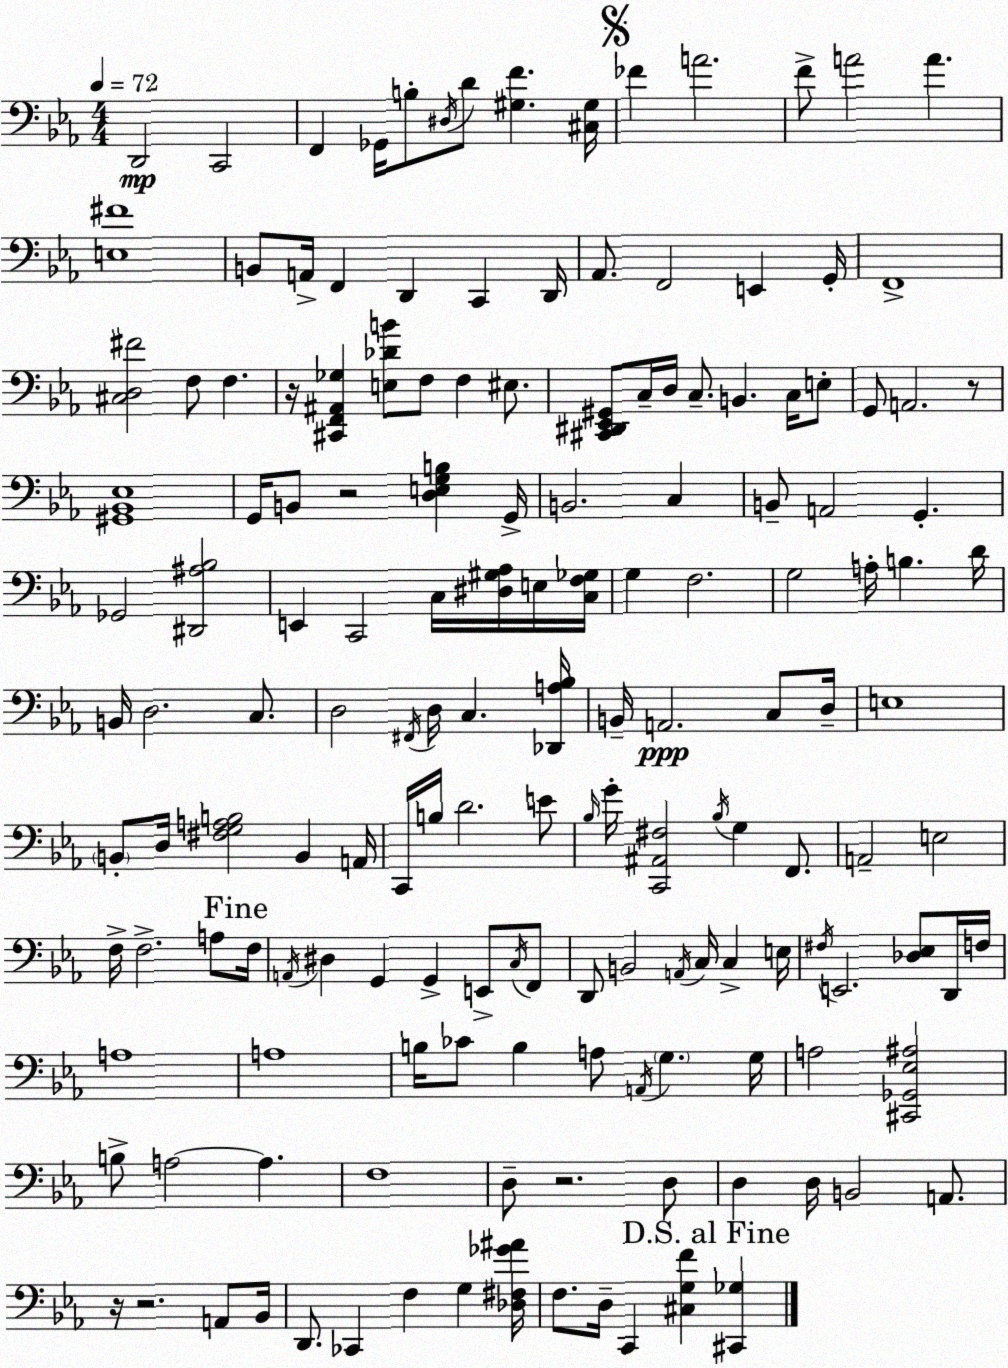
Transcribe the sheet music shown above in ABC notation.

X:1
T:
M:4/4
L:1/8
Q:1/4=72
K:Cm clef=bass
!mp!D,,4 C,,4 | F,,2 _G,,/2 .=B, {/^D,/2} =D [^G,F]3 [^C,^G,]/2 !segno!| _F2 =A6 | !accent!F =A4 =A3 |
[=E,^F]8 | =B,, !accent!=A,,/2 F,,2 D,,2 C,,2 D,,/2 | A,,3/2 F,,4 =E,,2 .G,,/2 | !accent!F,,8 |
[^C,D,^F]4 =F, =F,3 | z/2 [^C,,F,,^A,,_G,]2 [=E,_D=B] F, F,2 ^E,3/2 | [^C,,^D,,E,,^G,,] !tenuto!=C,/2 =D,/2 !tenuto!=C,3/2 =B,,3 =C,/2 .=E, | G,, =A,,6 z |
[^G,,B,,E,]8 | G,,/2 =B,, z4 [D,=E,G,=B,]2 !accent!G,,/2 | =B,,6 C,2 | !tenuto!=B,, =A,,4 .G,,3 |
_G,,4 [^D,,^A,B,]4 | =E,,2 C,,4 C,/2 [^D,^G,A,]/2 =E,/2 [C,F,_G,]/2 | G,2 F,6 | G,4 .=A,/2 =B,3 D/2 |
=B,,/2 D,6 C,3/2 | D,4 {/^F,,/2} D,/2 C,3 [_D,,=A,B,]/2 | !tenuto!=B,,/2 !ppp!=A,,6 C, !tenuto!D,/2 | =E,8 |
.=B,, D,/2 [^F,G,=A,=B,]4 =B,,2 =A,,/2 | C,,/2 =B,/2 D6 =E | {B,/2} .G/2 [C,,^A,,^F,]4 {/B,/2} G,2 =F,,3/2 | !tenuto!=A,,4 =E,4 |
!accent!F,/2 !accent!F,6 =A, F,/2 "^Fine"| {/=A,,/2} ^D,2 G,,2 !accent!G,,2 !accent!=E,, {/C,/2} F,, | D,, =B,,4 {/=A,,/2} C,/2 !accent!C,2 =E,/2 | {/^F,/2} =E,,6 [_D,_E,] =D,,/2 =F,/2 |
=A,8 | =A,8 | =B,/2 _C =B,2 =A, {/=A,,/2} G,3 G,/2 | =A,4 [^C,,_G,,E,^A,]4 |
!accent!=B, =A,4- =A,3 | F,8 | !tenuto!D, z6 D, | D,2 D,/2 =B,,4 =A,,3/2 |
z/2 z6 =A,, B,,/2 | D,,3/2 _C,,2 F,2 G,2 [_D,^F,_G^A]/2 | F,3/2 !tenuto!D,/2 C,,2 [^C,G,F]2 [^C,,_G,]2 "^D.S. al Fine"|]